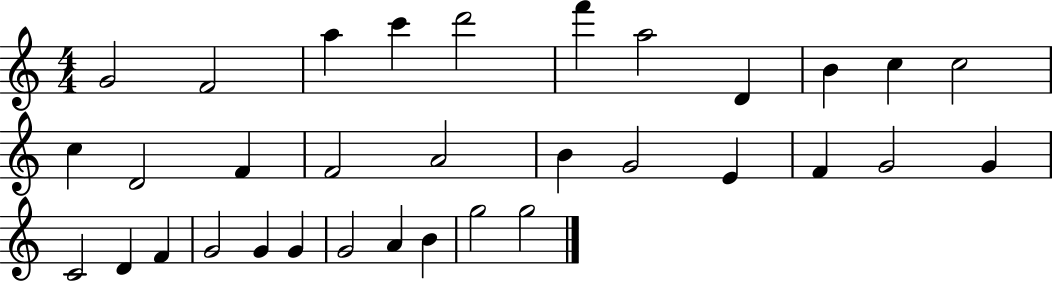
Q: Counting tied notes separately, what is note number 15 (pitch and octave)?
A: F4